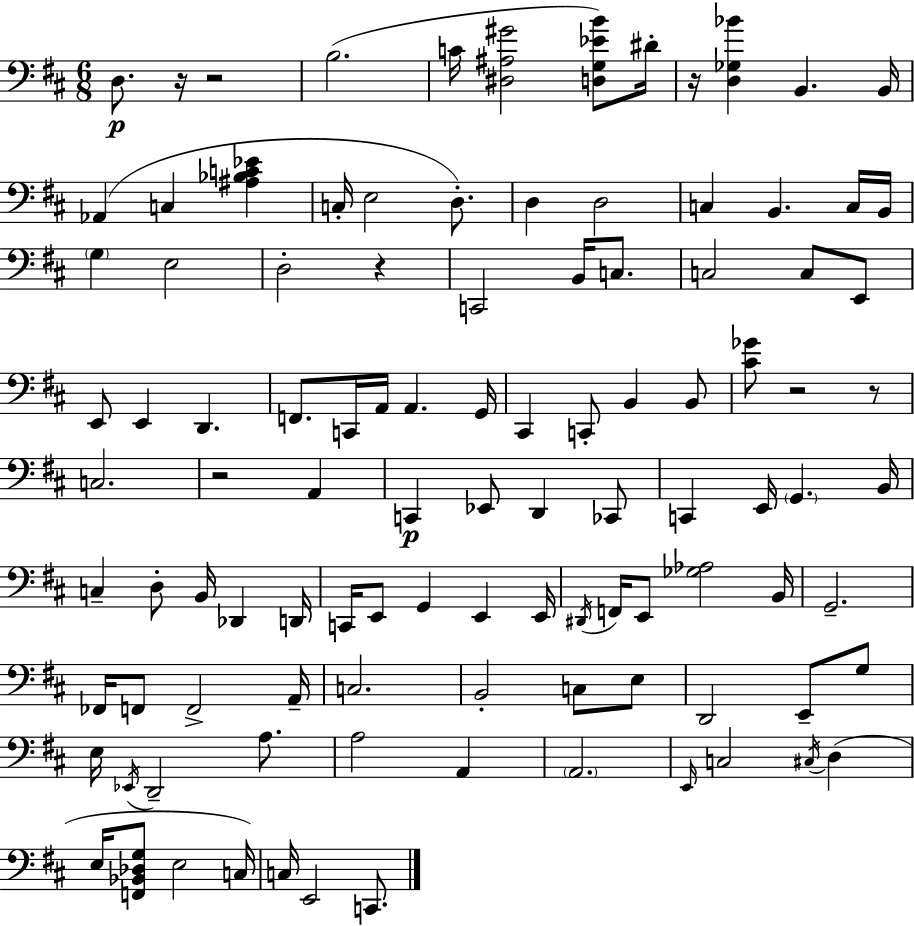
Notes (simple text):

D3/e. R/s R/h B3/h. C4/s [D#3,A#3,G#4]/h [D3,G3,Eb4,B4]/e D#4/s R/s [D3,Gb3,Bb4]/q B2/q. B2/s Ab2/q C3/q [A#3,Bb3,C4,Eb4]/q C3/s E3/h D3/e. D3/q D3/h C3/q B2/q. C3/s B2/s G3/q E3/h D3/h R/q C2/h B2/s C3/e. C3/h C3/e E2/e E2/e E2/q D2/q. F2/e. C2/s A2/s A2/q. G2/s C#2/q C2/e B2/q B2/e [C#4,Gb4]/e R/h R/e C3/h. R/h A2/q C2/q Eb2/e D2/q Cb2/e C2/q E2/s G2/q. B2/s C3/q D3/e B2/s Db2/q D2/s C2/s E2/e G2/q E2/q E2/s {D#2/s} F2/s E2/e [Gb3,Ab3]/h B2/s G2/h. Fb2/s F2/e F2/h A2/s C3/h. B2/h C3/e E3/e D2/h E2/e G3/e E3/s {Eb2/s} D2/h A3/e. A3/h A2/q A2/h. {E2/s} C3/h {C#3/s} D3/q E3/s [F2,Bb2,Db3,G3]/e E3/h C3/s C3/s E2/h C2/e.